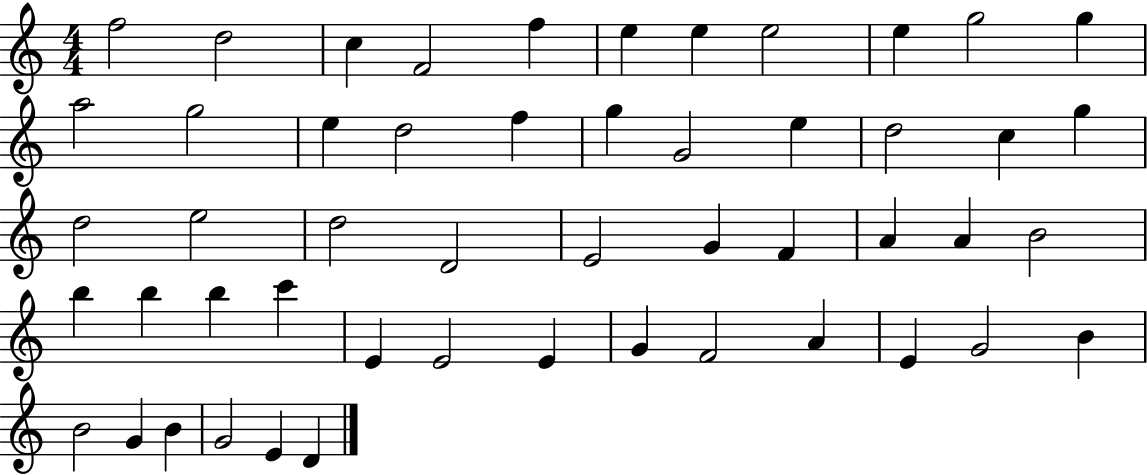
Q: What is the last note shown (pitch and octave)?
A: D4